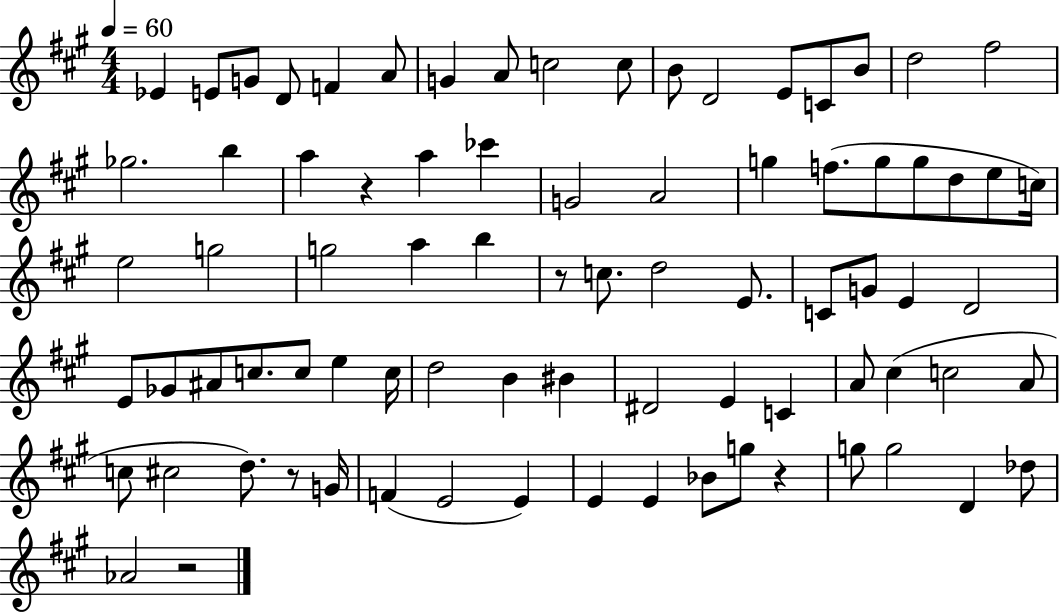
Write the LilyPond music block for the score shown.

{
  \clef treble
  \numericTimeSignature
  \time 4/4
  \key a \major
  \tempo 4 = 60
  ees'4 e'8 g'8 d'8 f'4 a'8 | g'4 a'8 c''2 c''8 | b'8 d'2 e'8 c'8 b'8 | d''2 fis''2 | \break ges''2. b''4 | a''4 r4 a''4 ces'''4 | g'2 a'2 | g''4 f''8.( g''8 g''8 d''8 e''8 c''16) | \break e''2 g''2 | g''2 a''4 b''4 | r8 c''8. d''2 e'8. | c'8 g'8 e'4 d'2 | \break e'8 ges'8 ais'8 c''8. c''8 e''4 c''16 | d''2 b'4 bis'4 | dis'2 e'4 c'4 | a'8 cis''4( c''2 a'8 | \break c''8 cis''2 d''8.) r8 g'16 | f'4( e'2 e'4) | e'4 e'4 bes'8 g''8 r4 | g''8 g''2 d'4 des''8 | \break aes'2 r2 | \bar "|."
}